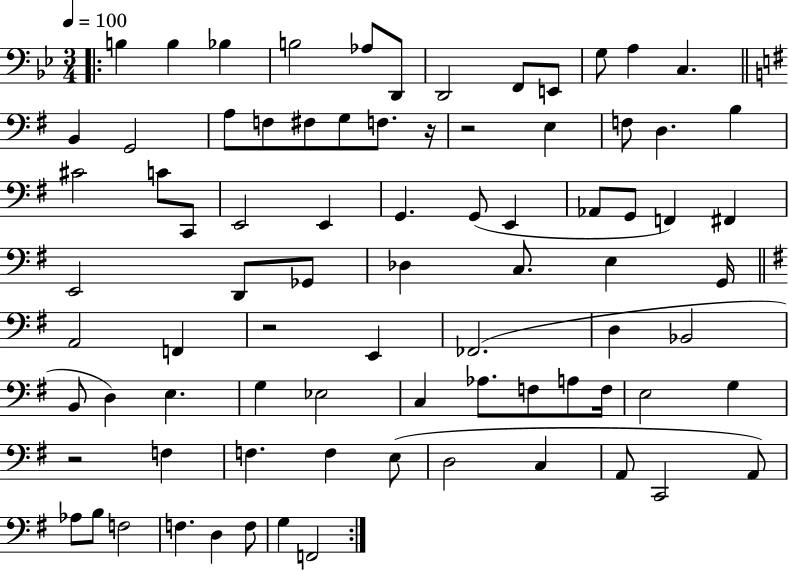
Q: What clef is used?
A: bass